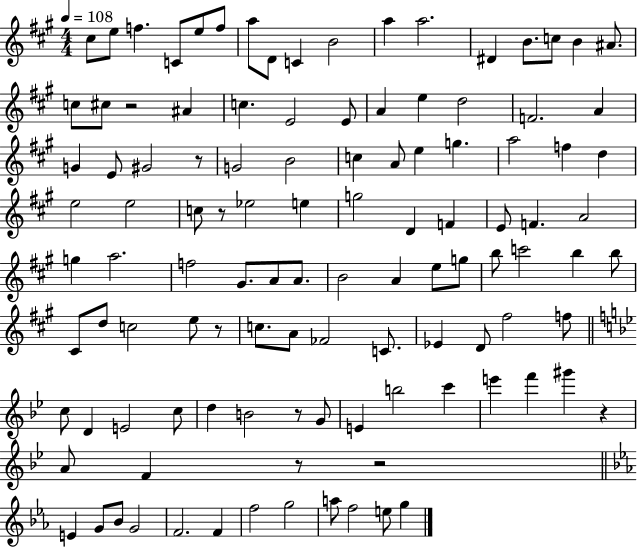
{
  \clef treble
  \numericTimeSignature
  \time 4/4
  \key a \major
  \tempo 4 = 108
  cis''8 e''8 f''4. c'8 e''8 f''8 | a''8 d'8 c'4 b'2 | a''4 a''2. | dis'4 b'8. c''8 b'4 ais'8. | \break c''8 cis''8 r2 ais'4 | c''4. e'2 e'8 | a'4 e''4 d''2 | f'2. a'4 | \break g'4 e'8 gis'2 r8 | g'2 b'2 | c''4 a'8 e''4 g''4. | a''2 f''4 d''4 | \break e''2 e''2 | c''8 r8 ees''2 e''4 | g''2 d'4 f'4 | e'8 f'4. a'2 | \break g''4 a''2. | f''2 gis'8. a'8 a'8. | b'2 a'4 e''8 g''8 | b''8 c'''2 b''4 b''8 | \break cis'8 d''8 c''2 e''8 r8 | c''8. a'8 fes'2 c'8. | ees'4 d'8 fis''2 f''8 | \bar "||" \break \key g \minor c''8 d'4 e'2 c''8 | d''4 b'2 r8 g'8 | e'4 b''2 c'''4 | e'''4 f'''4 gis'''4 r4 | \break a'8 f'4 r8 r2 | \bar "||" \break \key c \minor e'4 g'8 bes'8 g'2 | f'2. f'4 | f''2 g''2 | a''8 f''2 e''8 g''4 | \break \bar "|."
}